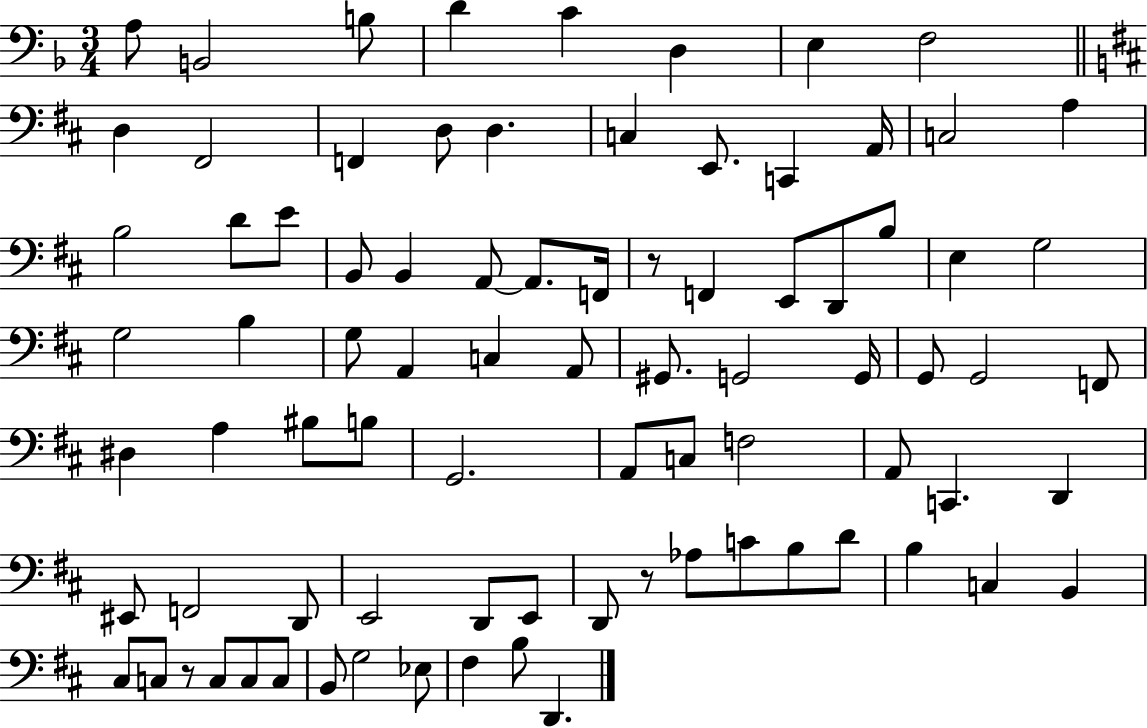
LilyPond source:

{
  \clef bass
  \numericTimeSignature
  \time 3/4
  \key f \major
  a8 b,2 b8 | d'4 c'4 d4 | e4 f2 | \bar "||" \break \key b \minor d4 fis,2 | f,4 d8 d4. | c4 e,8. c,4 a,16 | c2 a4 | \break b2 d'8 e'8 | b,8 b,4 a,8~ a,8. f,16 | r8 f,4 e,8 d,8 b8 | e4 g2 | \break g2 b4 | g8 a,4 c4 a,8 | gis,8. g,2 g,16 | g,8 g,2 f,8 | \break dis4 a4 bis8 b8 | g,2. | a,8 c8 f2 | a,8 c,4. d,4 | \break eis,8 f,2 d,8 | e,2 d,8 e,8 | d,8 r8 aes8 c'8 b8 d'8 | b4 c4 b,4 | \break cis8 c8 r8 c8 c8 c8 | b,8 g2 ees8 | fis4 b8 d,4. | \bar "|."
}